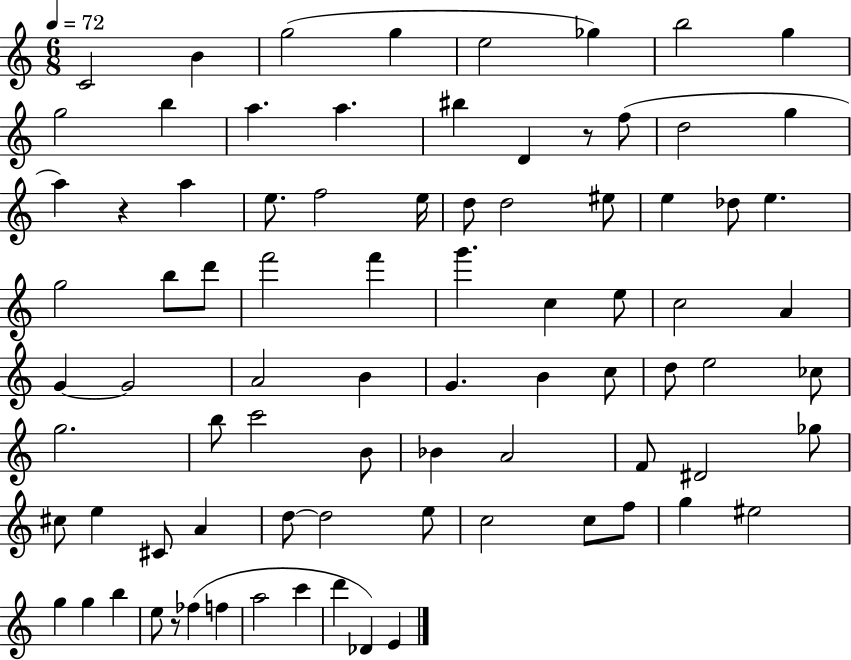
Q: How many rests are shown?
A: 3